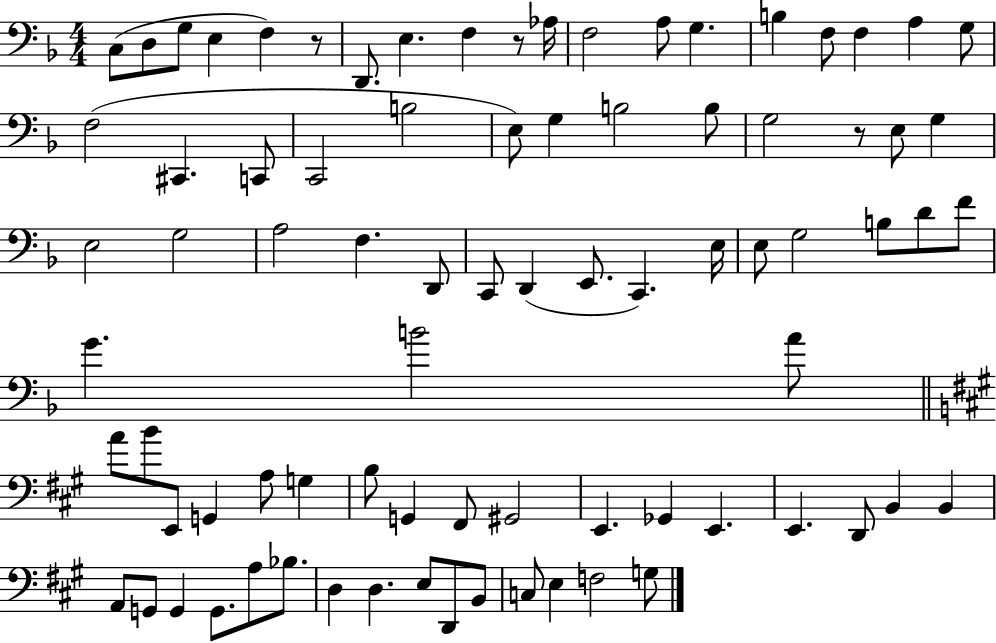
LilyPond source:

{
  \clef bass
  \numericTimeSignature
  \time 4/4
  \key f \major
  c8( d8 g8 e4 f4) r8 | d,8. e4. f4 r8 aes16 | f2 a8 g4. | b4 f8 f4 a4 g8 | \break f2( cis,4. c,8 | c,2 b2 | e8) g4 b2 b8 | g2 r8 e8 g4 | \break e2 g2 | a2 f4. d,8 | c,8 d,4( e,8. c,4.) e16 | e8 g2 b8 d'8 f'8 | \break g'4. b'2 a'8 | \bar "||" \break \key a \major a'8 b'8 e,8 g,4 a8 g4 | b8 g,4 fis,8 gis,2 | e,4. ges,4 e,4. | e,4. d,8 b,4 b,4 | \break a,8 g,8 g,4 g,8. a8 bes8. | d4 d4. e8 d,8 b,8 | c8 e4 f2 g8 | \bar "|."
}